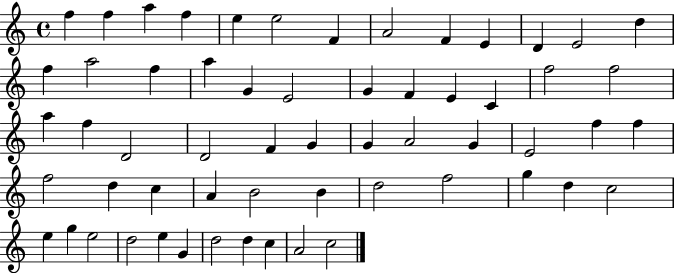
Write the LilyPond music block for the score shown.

{
  \clef treble
  \time 4/4
  \defaultTimeSignature
  \key c \major
  f''4 f''4 a''4 f''4 | e''4 e''2 f'4 | a'2 f'4 e'4 | d'4 e'2 d''4 | \break f''4 a''2 f''4 | a''4 g'4 e'2 | g'4 f'4 e'4 c'4 | f''2 f''2 | \break a''4 f''4 d'2 | d'2 f'4 g'4 | g'4 a'2 g'4 | e'2 f''4 f''4 | \break f''2 d''4 c''4 | a'4 b'2 b'4 | d''2 f''2 | g''4 d''4 c''2 | \break e''4 g''4 e''2 | d''2 e''4 g'4 | d''2 d''4 c''4 | a'2 c''2 | \break \bar "|."
}